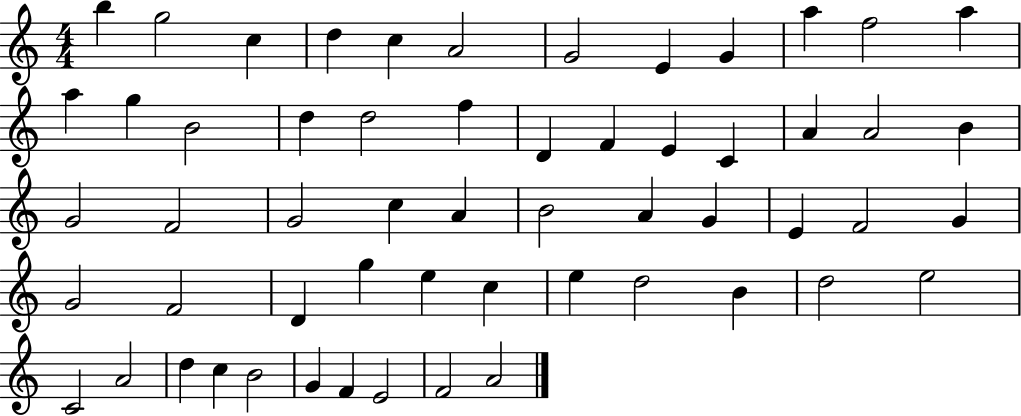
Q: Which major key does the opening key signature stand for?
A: C major